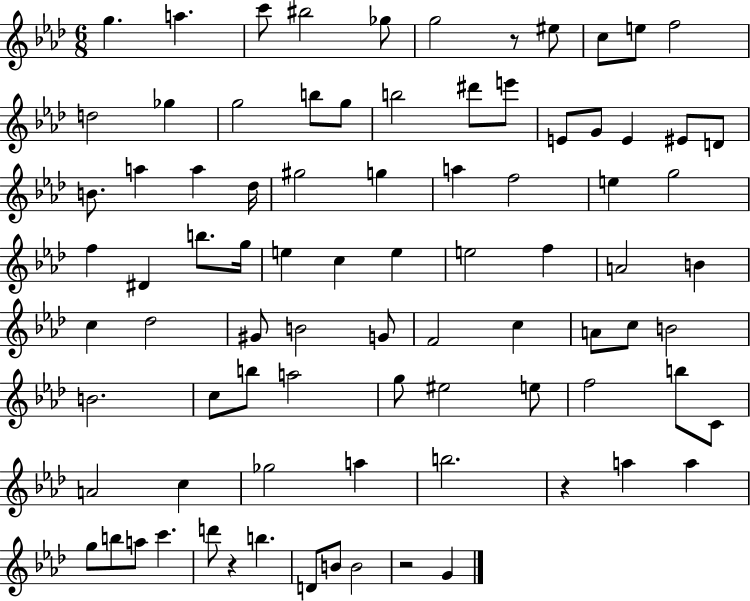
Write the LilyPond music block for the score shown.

{
  \clef treble
  \numericTimeSignature
  \time 6/8
  \key aes \major
  g''4. a''4. | c'''8 bis''2 ges''8 | g''2 r8 eis''8 | c''8 e''8 f''2 | \break d''2 ges''4 | g''2 b''8 g''8 | b''2 dis'''8 e'''8 | e'8 g'8 e'4 eis'8 d'8 | \break b'8. a''4 a''4 des''16 | gis''2 g''4 | a''4 f''2 | e''4 g''2 | \break f''4 dis'4 b''8. g''16 | e''4 c''4 e''4 | e''2 f''4 | a'2 b'4 | \break c''4 des''2 | gis'8 b'2 g'8 | f'2 c''4 | a'8 c''8 b'2 | \break b'2. | c''8 b''8 a''2 | g''8 eis''2 e''8 | f''2 b''8 c'8 | \break a'2 c''4 | ges''2 a''4 | b''2. | r4 a''4 a''4 | \break g''8 b''8 a''8 c'''4. | d'''8 r4 b''4. | d'8 b'8 b'2 | r2 g'4 | \break \bar "|."
}